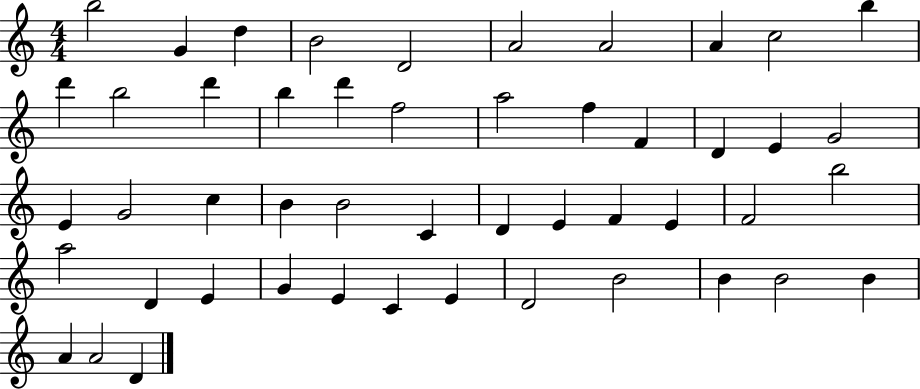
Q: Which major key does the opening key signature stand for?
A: C major